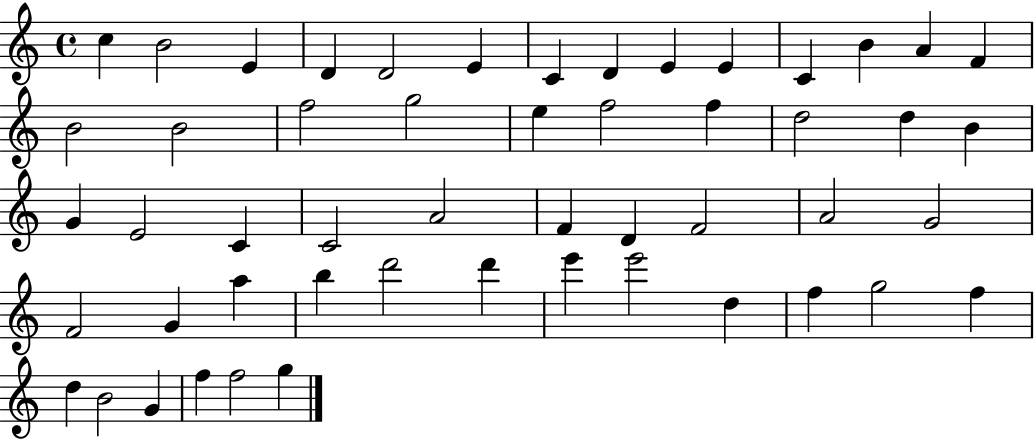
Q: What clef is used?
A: treble